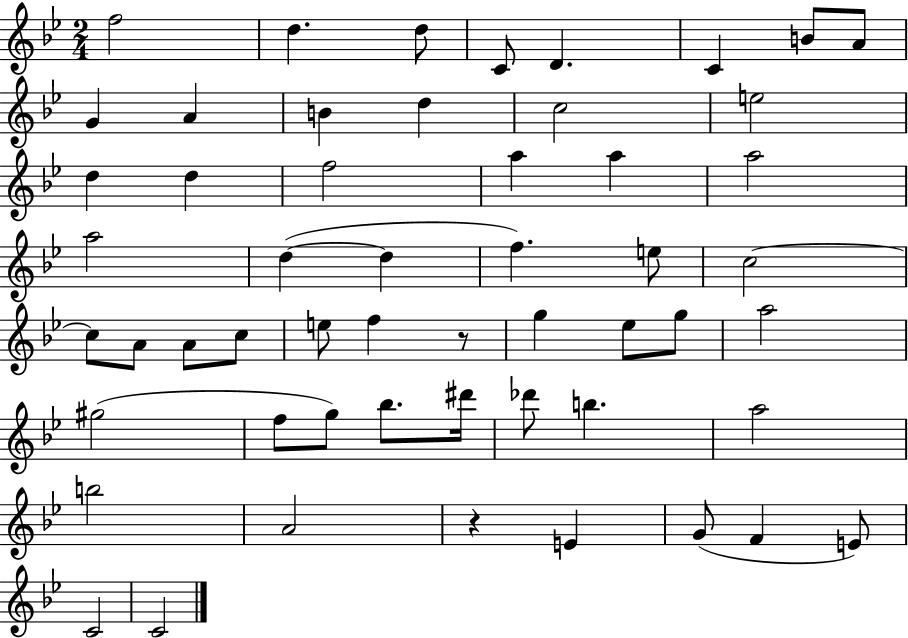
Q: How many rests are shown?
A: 2